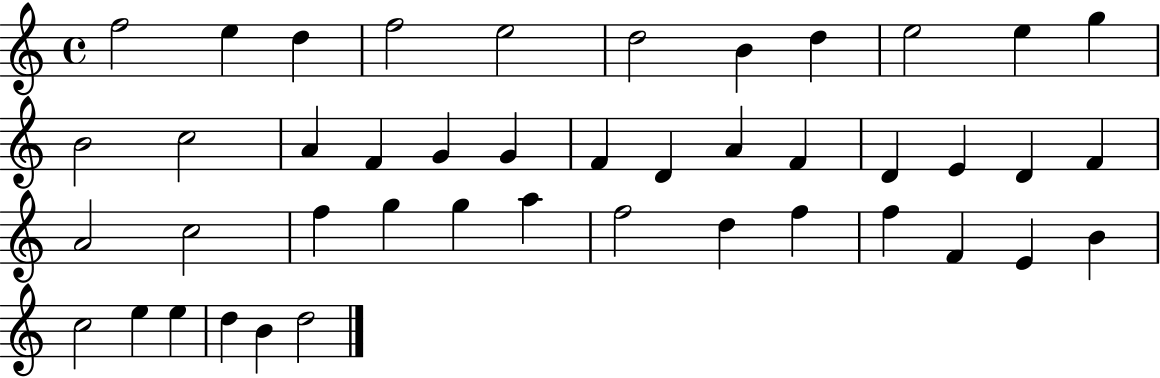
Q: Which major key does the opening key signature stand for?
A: C major